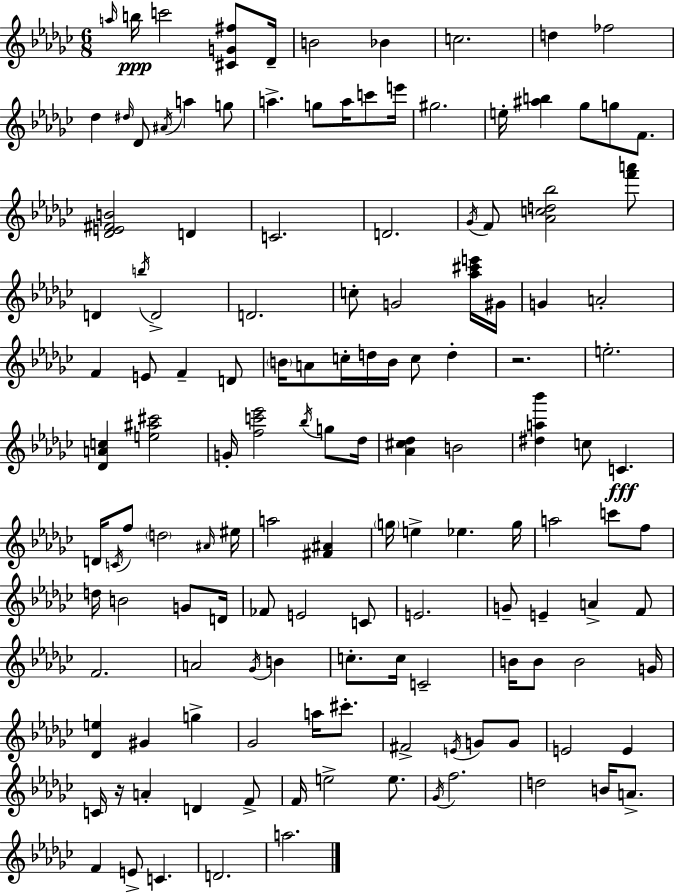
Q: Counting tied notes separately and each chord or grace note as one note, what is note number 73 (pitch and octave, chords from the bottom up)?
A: D5